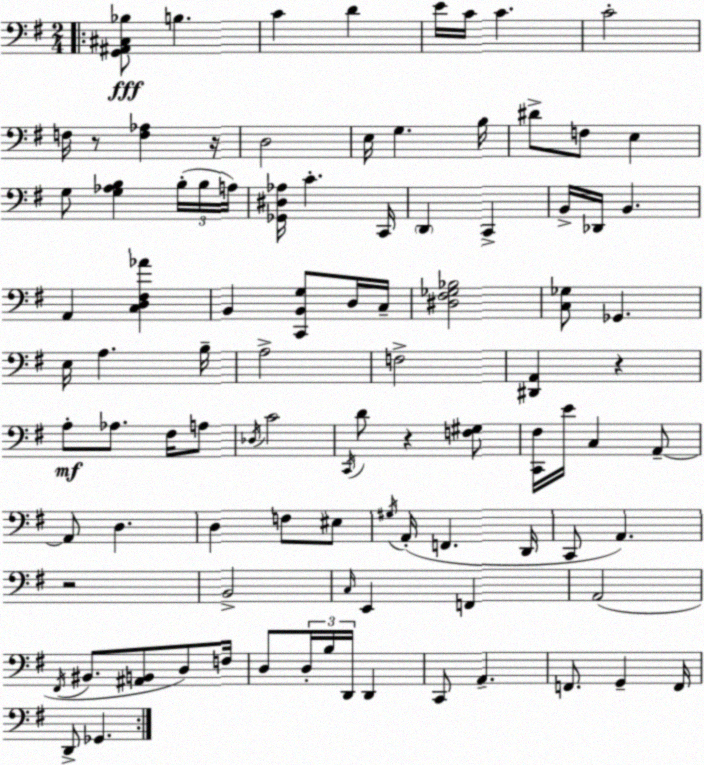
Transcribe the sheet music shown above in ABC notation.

X:1
T:
M:2/4
L:1/8
K:G clef=bass
|: !fff![G,,^A,,^C,_B,] =B,3 | C2 D2 | E/2 C/2 C3 | .C4 |
=F,/2 z [=F,_A,]2 z/2 | D,4 | E,/2 G,3 B,/2 | !accent!^D =F, E,2 |
G, [G,_A,B,]2 (3(.B,/2 B,/2 =A,/2) | [_G,,^D,_A,]/2 .C3 C,,/2 | D,,2 !accent!C,,2 | !accent!B,,/2 _D,,/2 B,,3 |
A,,2 [C,D,F,_A]2 | B,,2 [C,,B,,G,] D,/2 !tenuto!C,/2 | [^D,F,_G,_B,]4 | [C,_G,] _G,,3 |
E,/2 A,3 !tenuto!B,/2 | !accent!A,4 | !accent!=F,4 | [^D,,A,,]2 z2 |
!mf!.A, _A,3/2 F,/2 =A, | {/_D,/2} C4 | {/C,,/2} D z2 [=F,^G,] | [C,,F,]/2 E/2 C,2 !tenuto!A,,- |
A,, D,3 | D,2 =F, ^E, | {/^G,/2} (.A,,/2 =F,,3 D,,/2 | C,, A,,3) |
z4 | !accent!B,,4 | {C,/2} E,,2 =F,,2 | (A,,4 |
{/F,,/2} ^B,,3/2 [^A,,=B,,] D,) =F,/2 | D, (3.D,/2 B,/2 D,,/2 D,,2 | C,, !tenuto!A,,3 | =F,,3/2 !tenuto!G,,2 =F,,/2 |
!accent!D,, _G,,3 :|